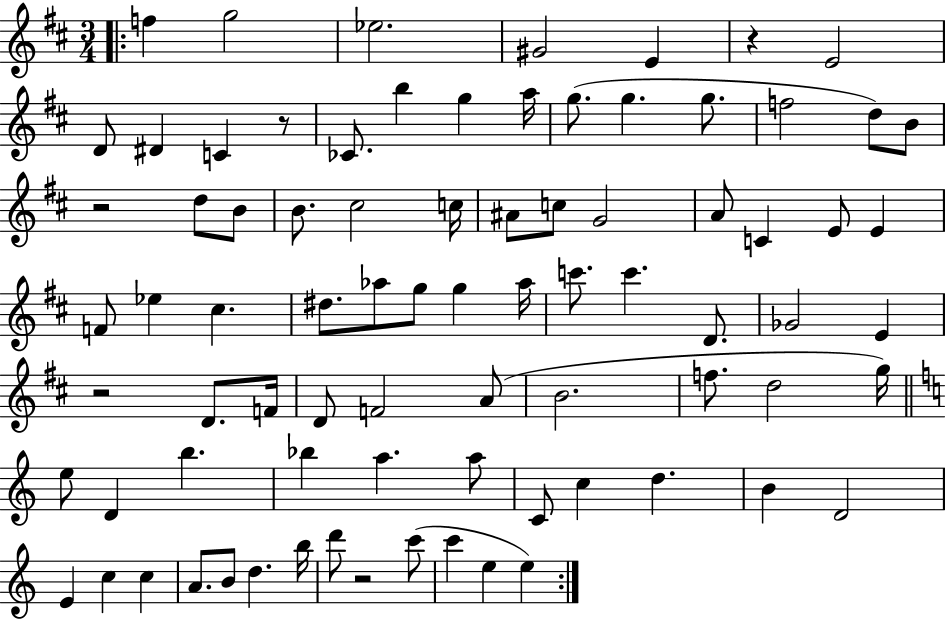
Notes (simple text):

F5/q G5/h Eb5/h. G#4/h E4/q R/q E4/h D4/e D#4/q C4/q R/e Cb4/e. B5/q G5/q A5/s G5/e. G5/q. G5/e. F5/h D5/e B4/e R/h D5/e B4/e B4/e. C#5/h C5/s A#4/e C5/e G4/h A4/e C4/q E4/e E4/q F4/e Eb5/q C#5/q. D#5/e. Ab5/e G5/e G5/q Ab5/s C6/e. C6/q. D4/e. Gb4/h E4/q R/h D4/e. F4/s D4/e F4/h A4/e B4/h. F5/e. D5/h G5/s E5/e D4/q B5/q. Bb5/q A5/q. A5/e C4/e C5/q D5/q. B4/q D4/h E4/q C5/q C5/q A4/e. B4/e D5/q. B5/s D6/e R/h C6/e C6/q E5/q E5/q